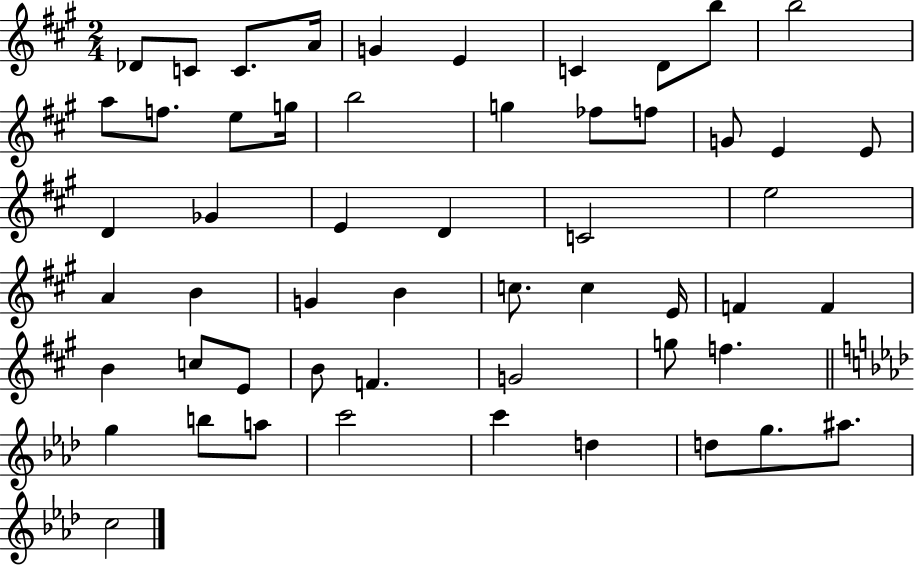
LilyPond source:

{
  \clef treble
  \numericTimeSignature
  \time 2/4
  \key a \major
  des'8 c'8 c'8. a'16 | g'4 e'4 | c'4 d'8 b''8 | b''2 | \break a''8 f''8. e''8 g''16 | b''2 | g''4 fes''8 f''8 | g'8 e'4 e'8 | \break d'4 ges'4 | e'4 d'4 | c'2 | e''2 | \break a'4 b'4 | g'4 b'4 | c''8. c''4 e'16 | f'4 f'4 | \break b'4 c''8 e'8 | b'8 f'4. | g'2 | g''8 f''4. | \break \bar "||" \break \key f \minor g''4 b''8 a''8 | c'''2 | c'''4 d''4 | d''8 g''8. ais''8. | \break c''2 | \bar "|."
}